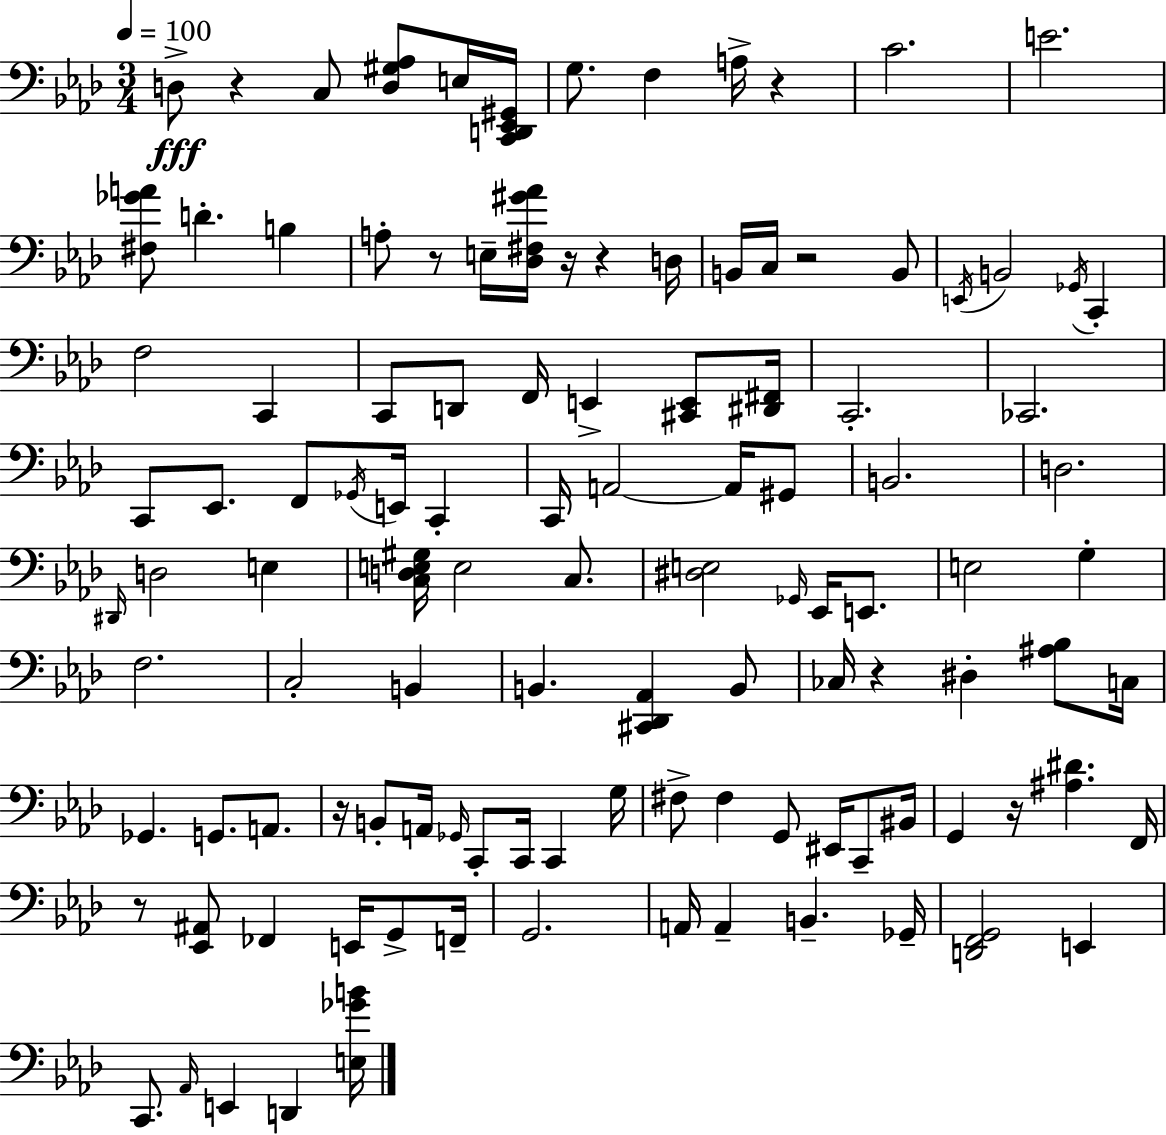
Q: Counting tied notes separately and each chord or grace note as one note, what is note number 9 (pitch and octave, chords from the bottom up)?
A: C4